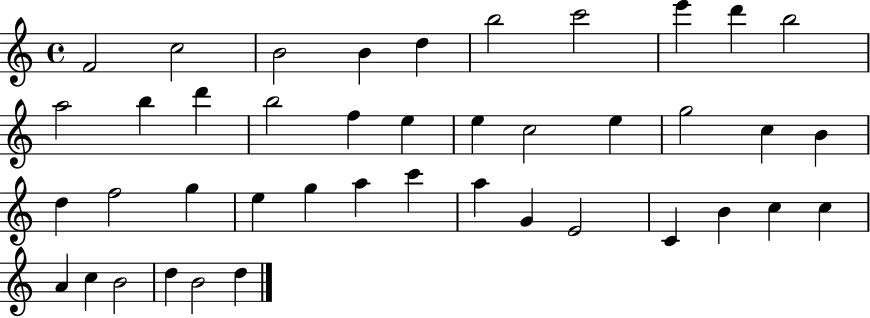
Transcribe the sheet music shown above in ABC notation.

X:1
T:
M:C
L:1/8
K:C
F4 c4 | B4 B2 d2 | b4 c'4 | e'2 d'2 b4 |
a4 b2 d'2 | b4 f2 e2 | e2 c4 e2 | g4 c2 B2 |
d2 f4 g2 | e2 g2 a2 c'2 | a2 G2 E4 | C2 B2 c2 c2 |
A2 c2 B4 | d2 B4 d2 |]